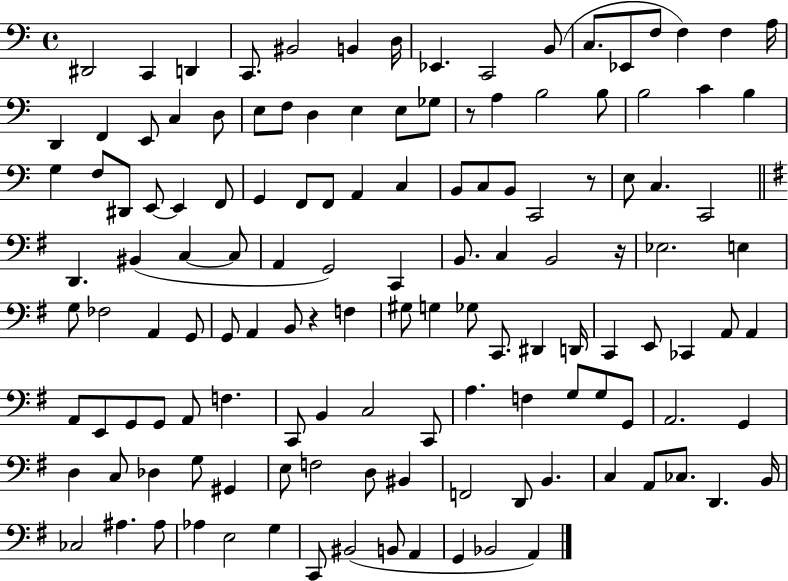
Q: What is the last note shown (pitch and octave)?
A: A2